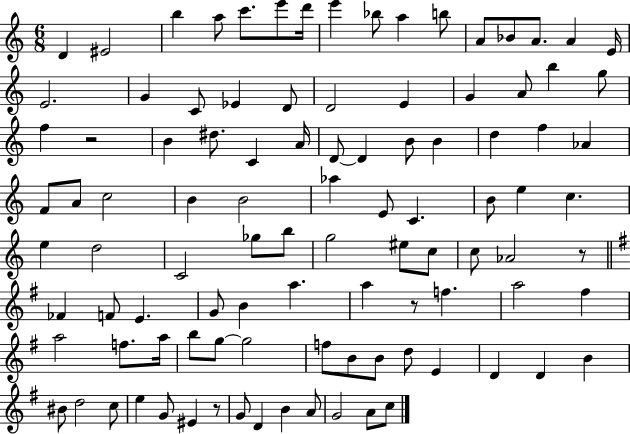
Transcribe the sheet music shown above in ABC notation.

X:1
T:
M:6/8
L:1/8
K:C
D2 ^E4 | b2 a c'3/2 e' d'/2 | e'2 _b a2 =b | A _B A3/2 A2 E/2 |
E6 | G2 C _E2 D | D4 E2 | G2 A b2 g |
f2 z4 | B2 ^d3/2 C2 A/2 | D- D2 B B2 | d2 f2 _A2 |
F A c4 | B2 B4 | _a2 E C3 | B e2 c3 |
e2 d4 | C4 _g b | g4 ^e c | c _A4 z ||
K:G
_F2 =F E3 | G B2 a3 | a2 z =f3 | a4 f2 |
a4 =f3/2 a/2 | b g- g4 | =f B B d E2 | D2 D2 B2 |
^B d4 c | e2 G ^E2 z | G D2 B2 A | G4 A c |]